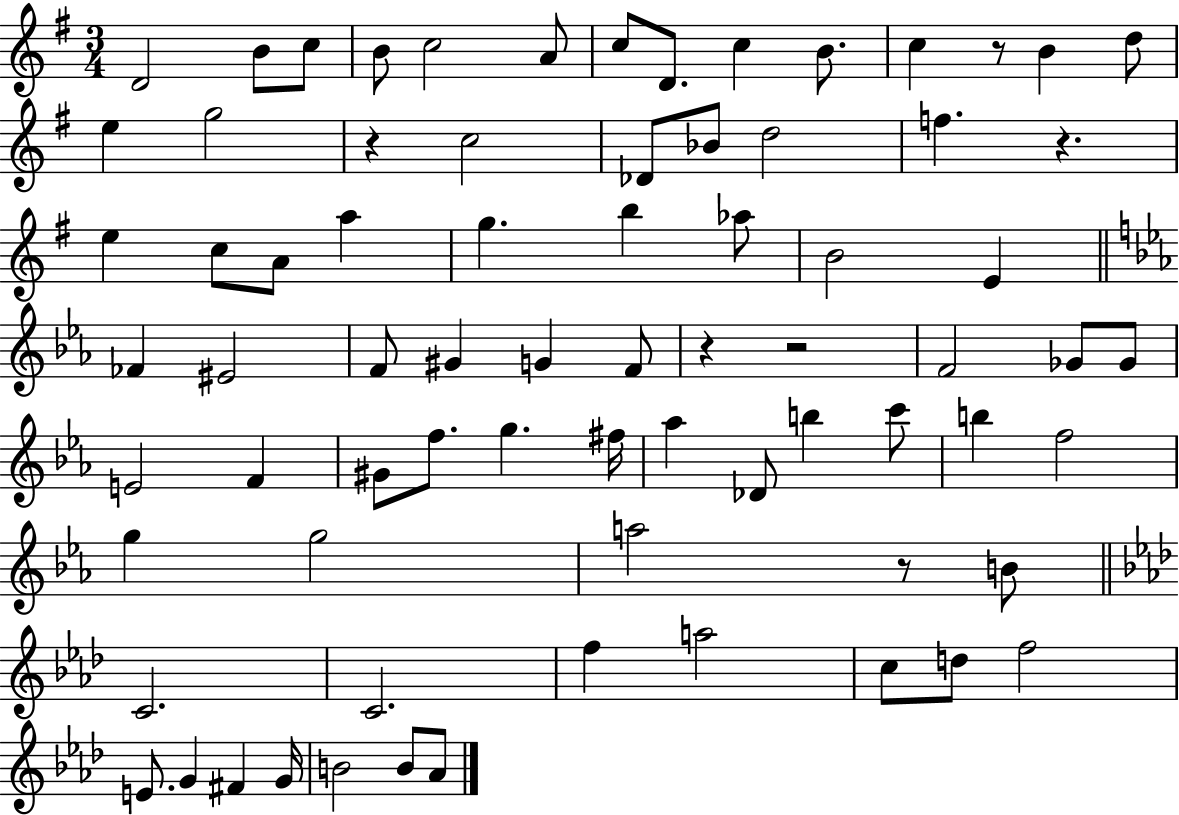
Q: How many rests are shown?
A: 6